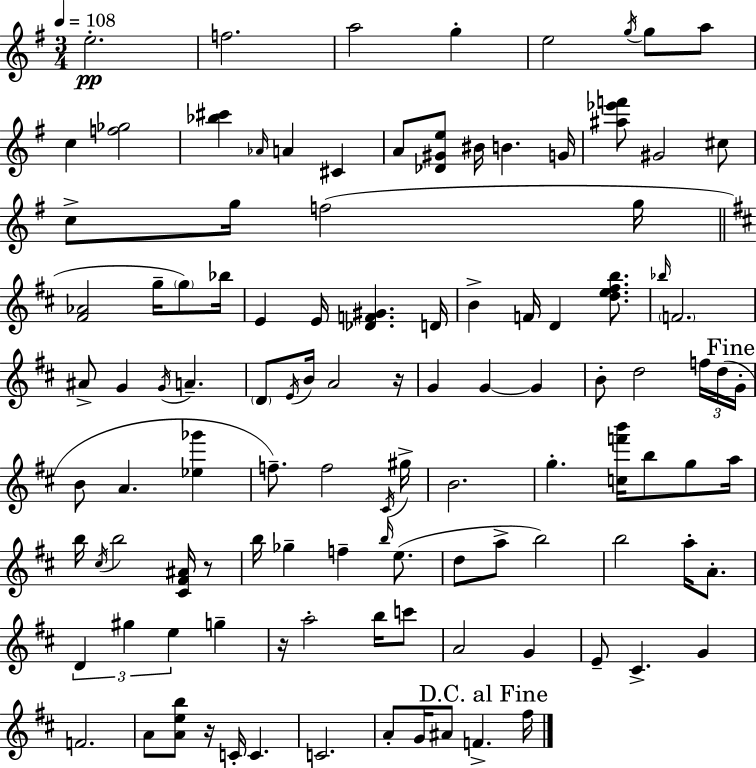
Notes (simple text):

E5/h. F5/h. A5/h G5/q E5/h {G5/s} G5/e A5/e C5/q [F5,Gb5]/h [Bb5,C#6]/q {Ab4/s} A4/q C#4/q A4/e [Db4,G#4,E5]/e B#4/s B4/q. G4/s [A#5,Eb6,F6]/e G#4/h C#5/e C5/e G5/s F5/h G5/s [F#4,Ab4]/h G5/s G5/e Bb5/s E4/q E4/s [Db4,F4,G#4]/q. D4/s B4/q F4/s D4/q [D5,E5,F#5,B5]/e. {Bb5/s} F4/h. A#4/e G4/q {G4/s} A4/q. D4/e {E4/s} B4/s A4/h R/s G4/q G4/q G4/q B4/e D5/h 3(F5/s D5/s G4/s) B4/e A4/q. [Eb5,Gb6]/q F5/e. F5/h {C#4/s} G#5/s B4/h. G5/q. [C5,F6,B6]/s B5/e G5/e A5/s B5/s {C#5/s} B5/h [C#4,F#4,A#4]/s R/e B5/s Gb5/q F5/q {B5/s} E5/e. D5/e A5/e B5/h B5/h A5/s A4/e. 3(D4/q G#5/q E5/q) G5/q R/s A5/h B5/s C6/e A4/h G4/q E4/e C#4/q. G4/q F4/h. A4/e [A4,E5,B5]/e R/s C4/s C4/q. C4/h. A4/e G4/s A#4/e F4/q. F#5/s